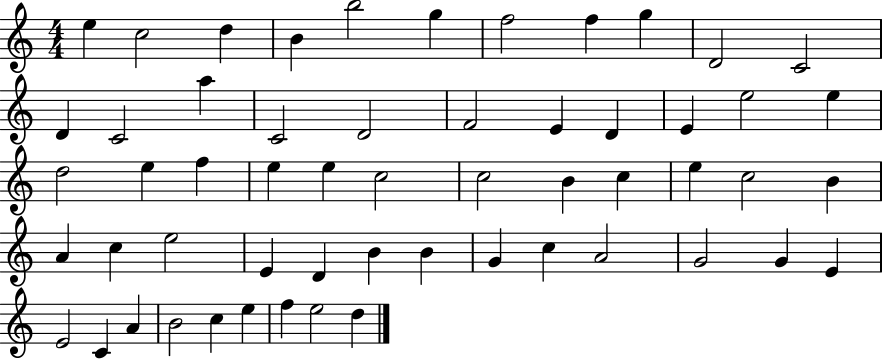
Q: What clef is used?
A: treble